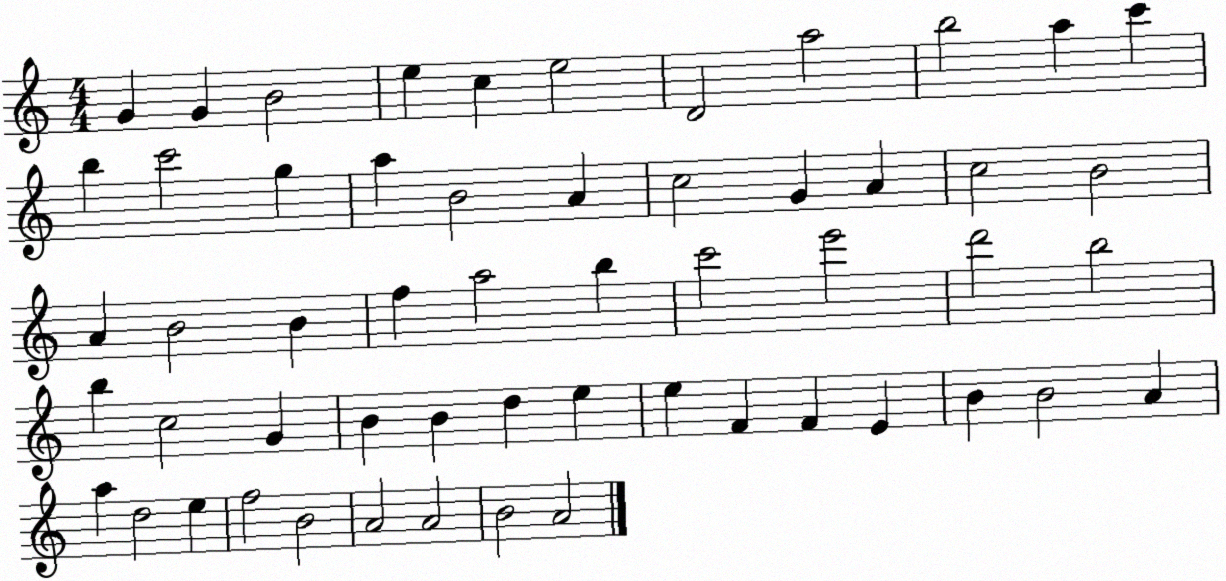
X:1
T:
M:4/4
L:1/8
K:C
G2 G2 B4 | e2 c2 e4 | D4 a4 | b4 a2 c'2 |
b2 c'4 g2 | a2 B4 A2 | c4 G2 A2 | c4 B4 |
A2 B4 B2 | f2 a4 b2 | c'4 e'4 | d'4 b4 |
b2 c4 G2 | B2 B2 d2 e2 | e2 F2 F2 E2 | B2 B4 A2 |
a2 d4 e2 | f4 B4 | A4 A4 | B4 A4 |]